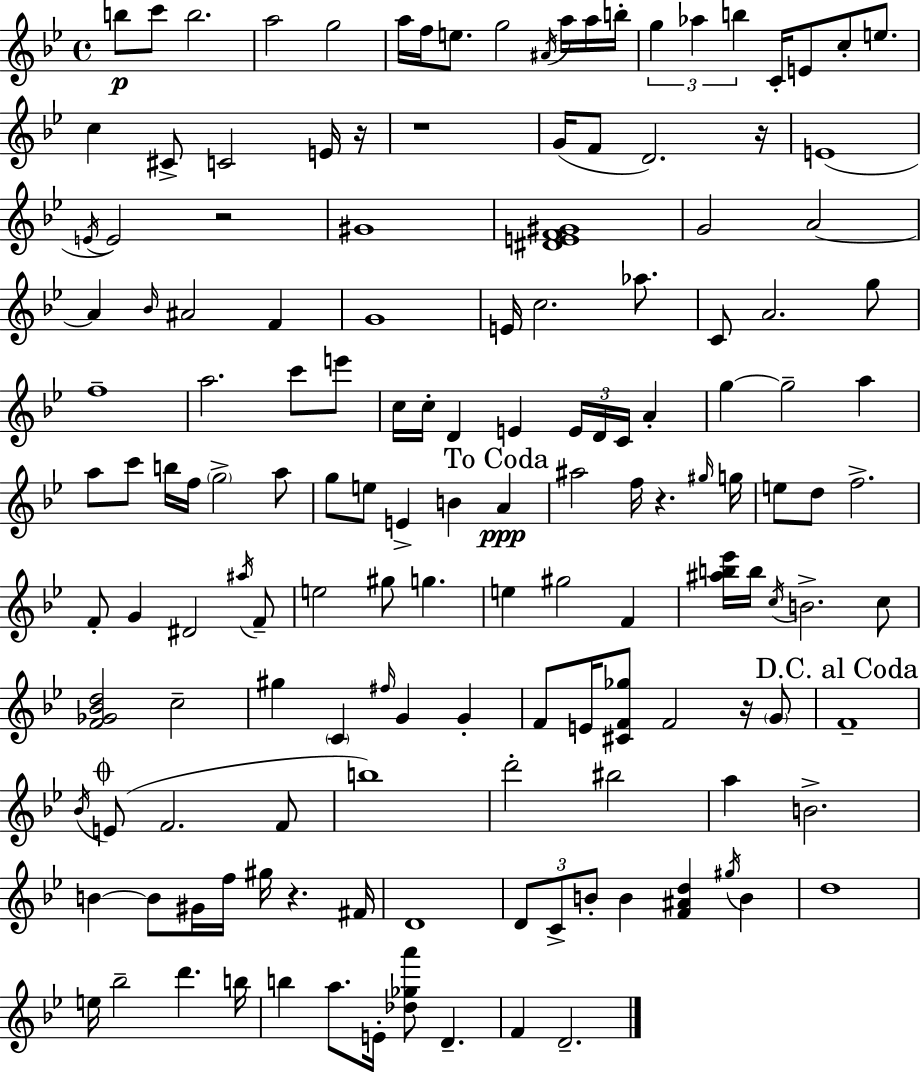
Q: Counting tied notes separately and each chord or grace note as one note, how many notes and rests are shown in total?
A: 149